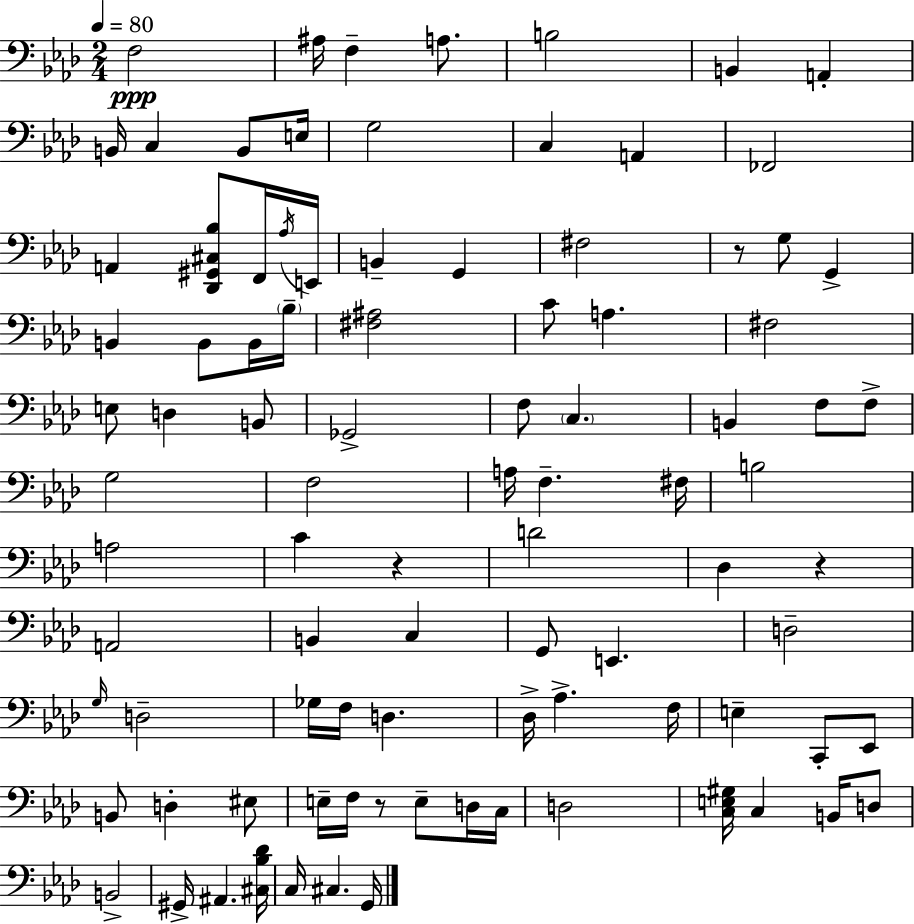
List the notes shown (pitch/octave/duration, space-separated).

F3/h A#3/s F3/q A3/e. B3/h B2/q A2/q B2/s C3/q B2/e E3/s G3/h C3/q A2/q Fb2/h A2/q [Db2,G#2,C#3,Bb3]/e F2/s {Ab3/s} E2/s B2/q G2/q F#3/h R/e G3/e G2/q B2/q B2/e B2/s Bb3/s [F#3,A#3]/h C4/e A3/q. F#3/h E3/e D3/q B2/e Gb2/h F3/e C3/q. B2/q F3/e F3/e G3/h F3/h A3/s F3/q. F#3/s B3/h A3/h C4/q R/q D4/h Db3/q R/q A2/h B2/q C3/q G2/e E2/q. D3/h {G3/s} D3/h Gb3/s F3/s D3/q. Db3/s Ab3/q. F3/s E3/q C2/e Eb2/e B2/e D3/q E#3/e E3/s F3/s R/e E3/e D3/s C3/s D3/h [C3,E3,G#3]/s C3/q B2/s D3/e B2/h G#2/s A#2/q. [C#3,Bb3,Db4]/s C3/s C#3/q. G2/s